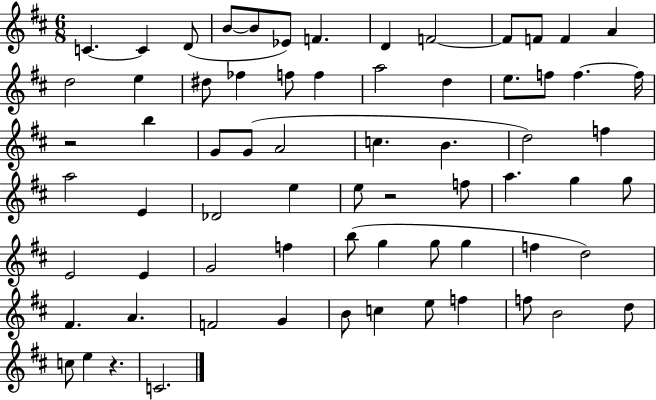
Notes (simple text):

C4/q. C4/q D4/e B4/e B4/e Eb4/e F4/q. D4/q F4/h F4/e F4/e F4/q A4/q D5/h E5/q D#5/e Fb5/q F5/e F5/q A5/h D5/q E5/e. F5/e F5/q. F5/s R/h B5/q G4/e G4/e A4/h C5/q. B4/q. D5/h F5/q A5/h E4/q Db4/h E5/q E5/e R/h F5/e A5/q. G5/q G5/e E4/h E4/q G4/h F5/q B5/e G5/q G5/e G5/q F5/q D5/h F#4/q. A4/q. F4/h G4/q B4/e C5/q E5/e F5/q F5/e B4/h D5/e C5/e E5/q R/q. C4/h.